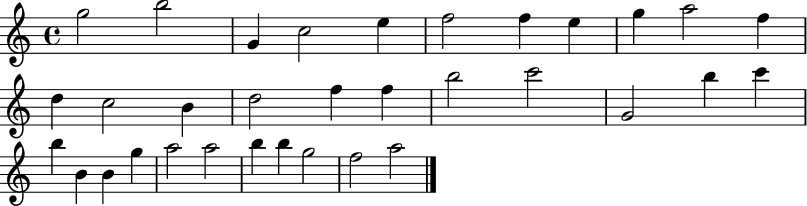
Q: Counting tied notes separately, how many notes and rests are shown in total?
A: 33